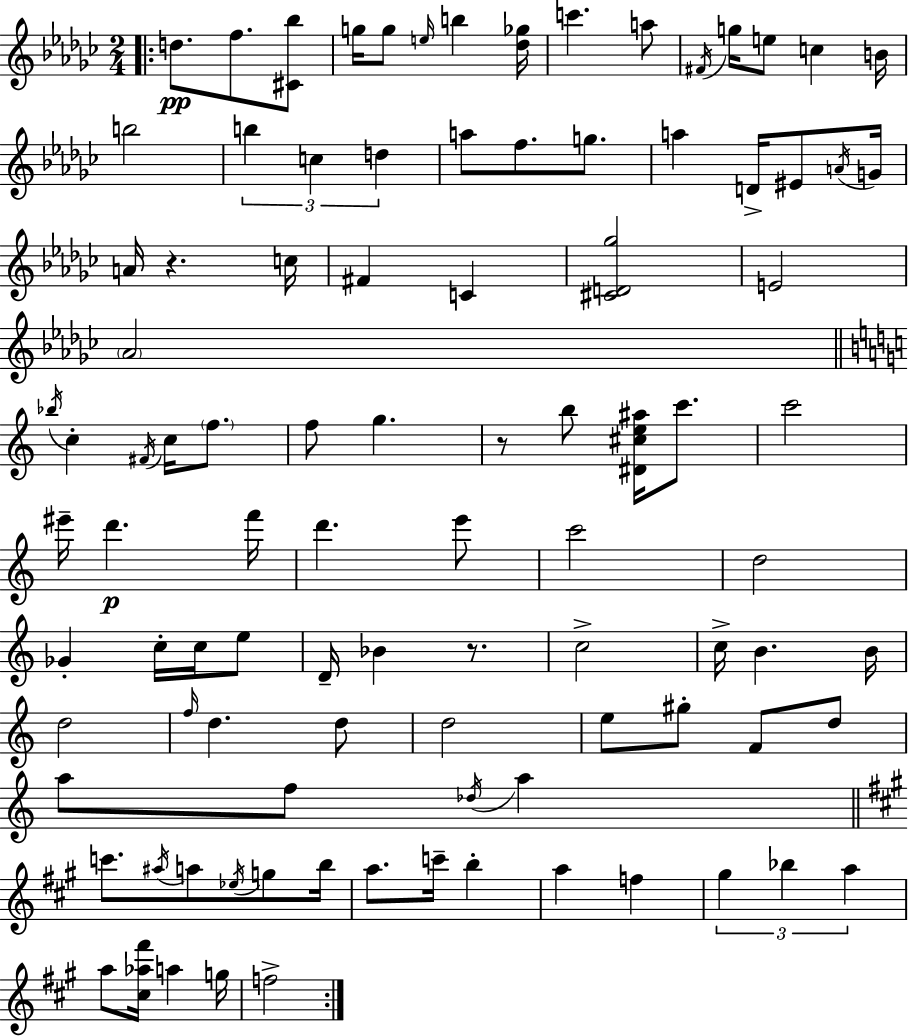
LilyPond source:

{
  \clef treble
  \numericTimeSignature
  \time 2/4
  \key ees \minor
  \repeat volta 2 { \bar ".|:" d''8.\pp f''8. <cis' bes''>8 | g''16 g''8 \grace { e''16 } b''4 <des'' ges''>16 | c'''4. a''8 | \acciaccatura { fis'16 } g''16 e''8 c''4 b'16 | \break b''2 | \tuplet 3/2 { b''4 c''4 d''4 } | a''8 f''8. g''8. | a''4 d'16-> eis'8 \acciaccatura { a'16 } g'16 | \break a'16 r4. c''16 | fis'4 c'4 | <cis' d' ges''>2 | e'2 | \break \parenthesize aes'2 | \bar "||" \break \key c \major \acciaccatura { bes''16 } c''4-. \acciaccatura { fis'16 } c''16 \parenthesize f''8. | f''8 g''4. | r8 b''8 <dis' cis'' e'' ais''>16 c'''8. | c'''2 | \break eis'''16-- d'''4.\p f'''16 | d'''4. e'''8 | c'''2 | d''2 | \break ges'4-. c''16-. c''16 e''8 | d'16-- bes'4 r8. | c''2-> | c''16-> b'4. b'16 | \break d''2 | \grace { f''16 } d''4. d''8 | d''2 | e''8 gis''8-. f'8 d''8 | \break a''8 f''8 \acciaccatura { des''16 } a''4 | \bar "||" \break \key a \major c'''8. \acciaccatura { ais''16 } a''8 \acciaccatura { ees''16 } g''8 b''16 | a''8. c'''16-- b''4-. | a''4 f''4 | \tuplet 3/2 { gis''4 bes''4 a''4 } | \break a''8 <cis'' aes'' fis'''>16 a''4 g''16 | f''2-> | }
}